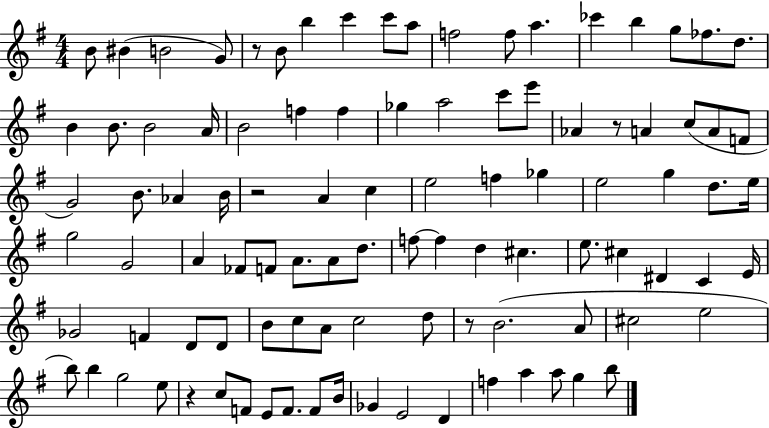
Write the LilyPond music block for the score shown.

{
  \clef treble
  \numericTimeSignature
  \time 4/4
  \key g \major
  b'8 bis'4( b'2 g'8) | r8 b'8 b''4 c'''4 c'''8 a''8 | f''2 f''8 a''4. | ces'''4 b''4 g''8 fes''8. d''8. | \break b'4 b'8. b'2 a'16 | b'2 f''4 f''4 | ges''4 a''2 c'''8 e'''8 | aes'4 r8 a'4 c''8( a'8 f'8 | \break g'2) b'8. aes'4 b'16 | r2 a'4 c''4 | e''2 f''4 ges''4 | e''2 g''4 d''8. e''16 | \break g''2 g'2 | a'4 fes'8 f'8 a'8. a'8 d''8. | f''8~ f''4 d''4 cis''4. | e''8. cis''4 dis'4 c'4 e'16 | \break ges'2 f'4 d'8 d'8 | b'8 c''8 a'8 c''2 d''8 | r8 b'2.( a'8 | cis''2 e''2 | \break b''8) b''4 g''2 e''8 | r4 c''8 f'8 e'8 f'8. f'8 b'16 | ges'4 e'2 d'4 | f''4 a''4 a''8 g''4 b''8 | \break \bar "|."
}